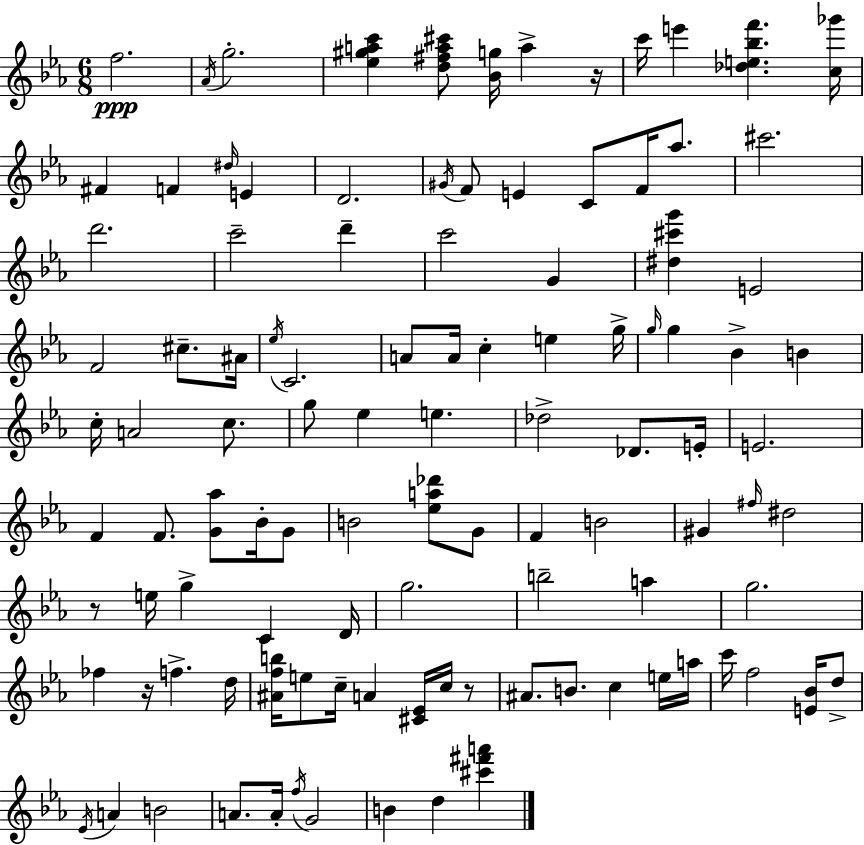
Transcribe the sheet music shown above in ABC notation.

X:1
T:
M:6/8
L:1/8
K:Cm
!ppp!f6 | {/A/2} .g6 | [e^g=ac']2 [d^f=a^c'] [B=g]/2 !accent!=a2 z/2 | c'/2 =e'2 [_d=ebf']3 [c_g']/2 |
^F2 =F2 {^d/2} =E2 | D6 | {/^G/2} F =E2 C F/2 a3/2 | ^c'6 |
d'6 | !tenuto!c'4 !tenuto!d'2 | c'4 G2 | [^d^c'g']2 =E4 |
F4 !tenuto!^c3/2 ^A/2 | {/e/2} C6 | =A =A/2 .c2 =e2 !accent!g/2 | {g/2} g2 !accent!B2 =B2 |
.c/2 =A4 c3/2 | g e2 =e3 | !accent!_d4 _D3/2 .=E/2 | =E6 |
F2 F3/2 [Ga] .B/2 G | =B4 [e=a_d'] G | F2 =B4 | ^G2 {^f/2} ^d4 |
z =e/2 !accent!g2 C2 D/2 | g6 | !tenuto!=b4 =a2 | g6 |
_f2 z/2 !accent!=f3 d/2 | [^Af=b]/2 =e !tenuto!c/2 =A2 [^C_E]/2 =c/2 z | ^A3/2 =B3/2 c2 =e/2 =a/2 | c'/2 f4 [=EB]/2 !accent!d |
{/E/2} =A2 =B4 | =A3/2 .=A/2 {/f/2} G4 | =B2 d2 [^c'^f'=a']2 |]